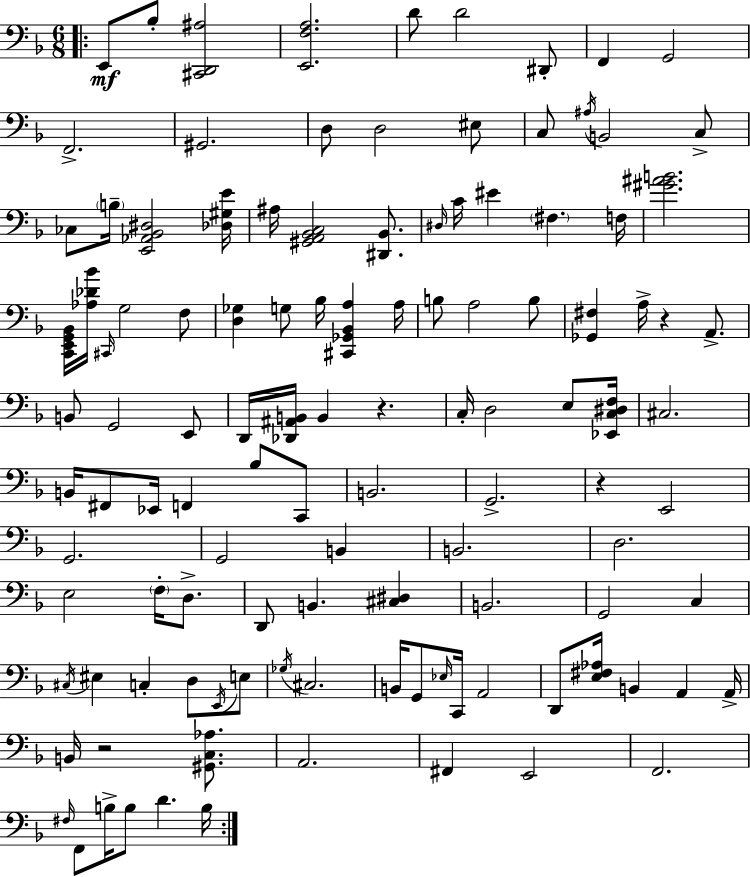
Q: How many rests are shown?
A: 4